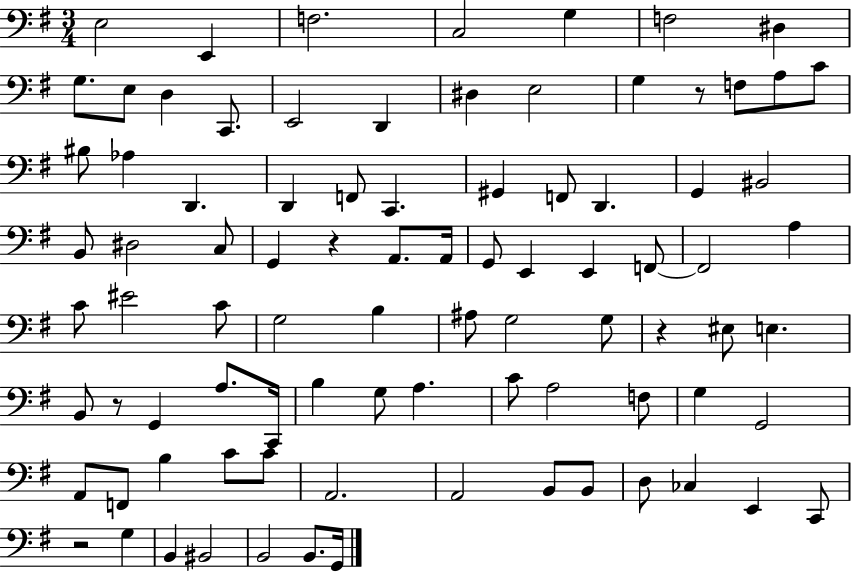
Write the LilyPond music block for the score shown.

{
  \clef bass
  \numericTimeSignature
  \time 3/4
  \key g \major
  e2 e,4 | f2. | c2 g4 | f2 dis4 | \break g8. e8 d4 c,8. | e,2 d,4 | dis4 e2 | g4 r8 f8 a8 c'8 | \break bis8 aes4 d,4. | d,4 f,8 c,4. | gis,4 f,8 d,4. | g,4 bis,2 | \break b,8 dis2 c8 | g,4 r4 a,8. a,16 | g,8 e,4 e,4 f,8~ | f,2 a4 | \break c'8 eis'2 c'8 | g2 b4 | ais8 g2 g8 | r4 eis8 e4. | \break b,8 r8 g,4 a8. c,16 | b4 g8 a4. | c'8 a2 f8 | g4 g,2 | \break a,8 f,8 b4 c'8 c'8 | a,2. | a,2 b,8 b,8 | d8 ces4 e,4 c,8 | \break r2 g4 | b,4 bis,2 | b,2 b,8. g,16 | \bar "|."
}